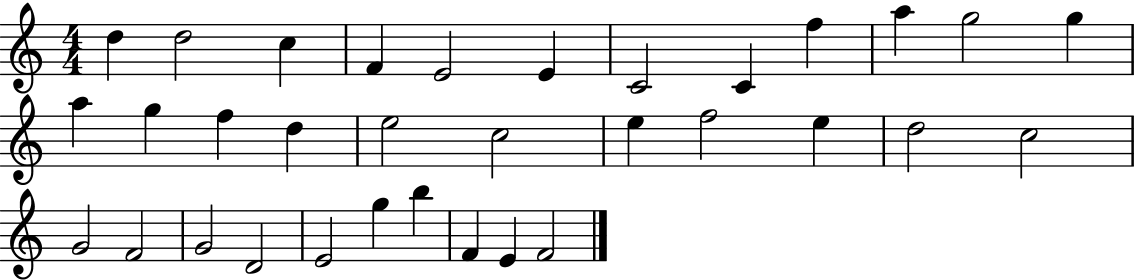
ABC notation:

X:1
T:
M:4/4
L:1/8
K:C
d2 d4 c2 | F2 E4 E2 | C4 C2 f2 | a2 g4 g2 |
a2 g2 f2 d2 | e4 c4 | e2 f4 e2 | d4 c4 |
G4 F4 | G4 D4 | E4 g2 b2 | F2 E2 F4 |]